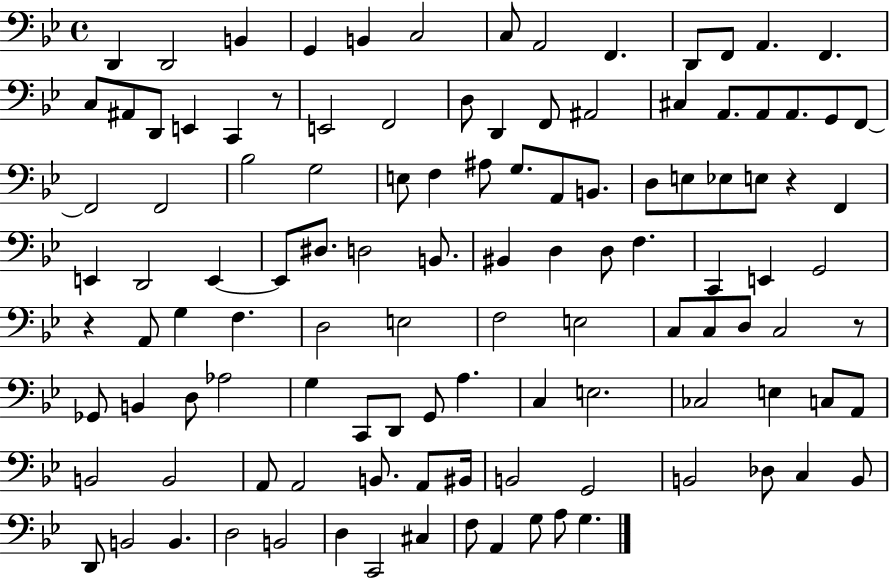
{
  \clef bass
  \time 4/4
  \defaultTimeSignature
  \key bes \major
  d,4 d,2 b,4 | g,4 b,4 c2 | c8 a,2 f,4. | d,8 f,8 a,4. f,4. | \break c8 ais,8 d,8 e,4 c,4 r8 | e,2 f,2 | d8 d,4 f,8 ais,2 | cis4 a,8. a,8 a,8. g,8 f,8~ | \break f,2 f,2 | bes2 g2 | e8 f4 ais8 g8. a,8 b,8. | d8 e8 ees8 e8 r4 f,4 | \break e,4 d,2 e,4~ | e,8 dis8. d2 b,8. | bis,4 d4 d8 f4. | c,4 e,4 g,2 | \break r4 a,8 g4 f4. | d2 e2 | f2 e2 | c8 c8 d8 c2 r8 | \break ges,8 b,4 d8 aes2 | g4 c,8 d,8 g,8 a4. | c4 e2. | ces2 e4 c8 a,8 | \break b,2 b,2 | a,8 a,2 b,8. a,8 bis,16 | b,2 g,2 | b,2 des8 c4 b,8 | \break d,8 b,2 b,4. | d2 b,2 | d4 c,2 cis4 | f8 a,4 g8 a8 g4. | \break \bar "|."
}